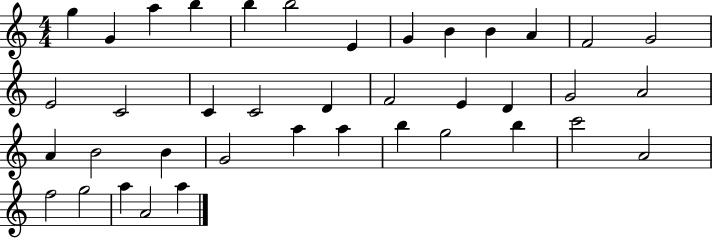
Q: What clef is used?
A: treble